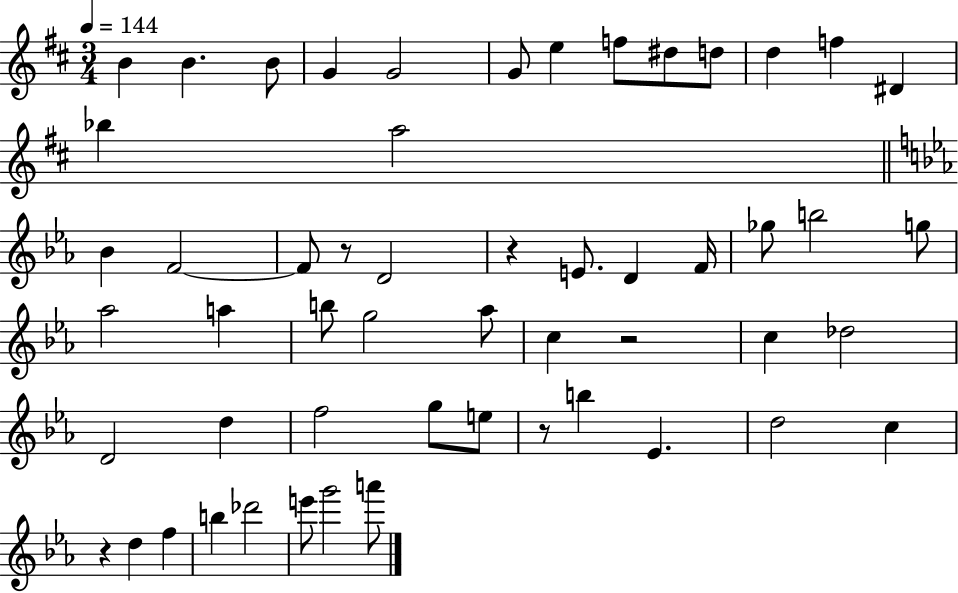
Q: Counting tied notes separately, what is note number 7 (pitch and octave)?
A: E5